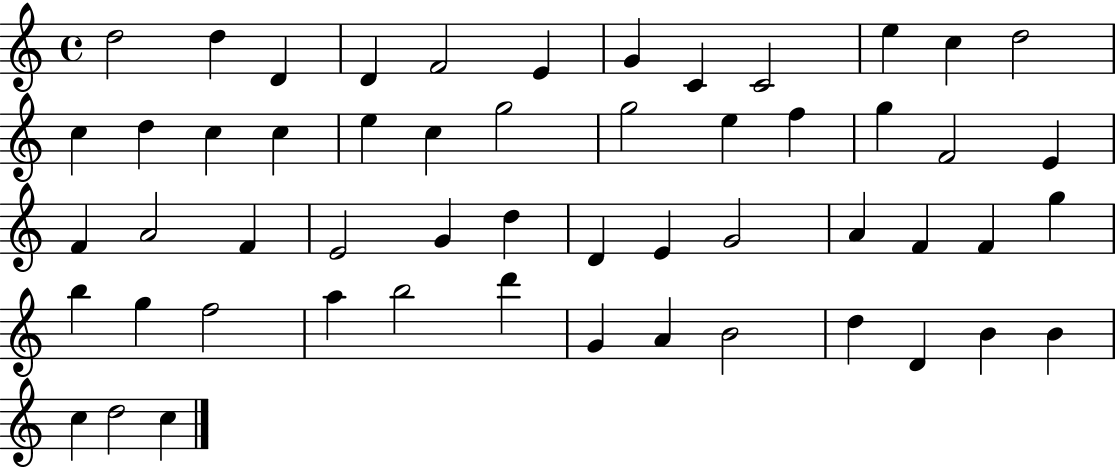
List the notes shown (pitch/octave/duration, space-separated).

D5/h D5/q D4/q D4/q F4/h E4/q G4/q C4/q C4/h E5/q C5/q D5/h C5/q D5/q C5/q C5/q E5/q C5/q G5/h G5/h E5/q F5/q G5/q F4/h E4/q F4/q A4/h F4/q E4/h G4/q D5/q D4/q E4/q G4/h A4/q F4/q F4/q G5/q B5/q G5/q F5/h A5/q B5/h D6/q G4/q A4/q B4/h D5/q D4/q B4/q B4/q C5/q D5/h C5/q